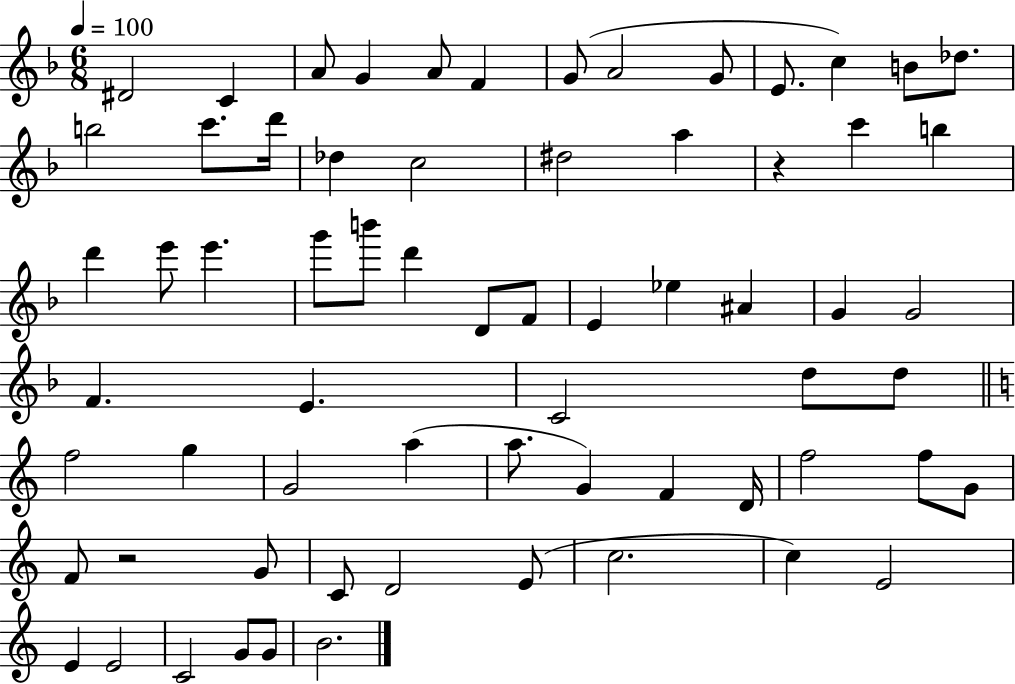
{
  \clef treble
  \numericTimeSignature
  \time 6/8
  \key f \major
  \tempo 4 = 100
  dis'2 c'4 | a'8 g'4 a'8 f'4 | g'8( a'2 g'8 | e'8. c''4) b'8 des''8. | \break b''2 c'''8. d'''16 | des''4 c''2 | dis''2 a''4 | r4 c'''4 b''4 | \break d'''4 e'''8 e'''4. | g'''8 b'''8 d'''4 d'8 f'8 | e'4 ees''4 ais'4 | g'4 g'2 | \break f'4. e'4. | c'2 d''8 d''8 | \bar "||" \break \key c \major f''2 g''4 | g'2 a''4( | a''8. g'4) f'4 d'16 | f''2 f''8 g'8 | \break f'8 r2 g'8 | c'8 d'2 e'8( | c''2. | c''4) e'2 | \break e'4 e'2 | c'2 g'8 g'8 | b'2. | \bar "|."
}